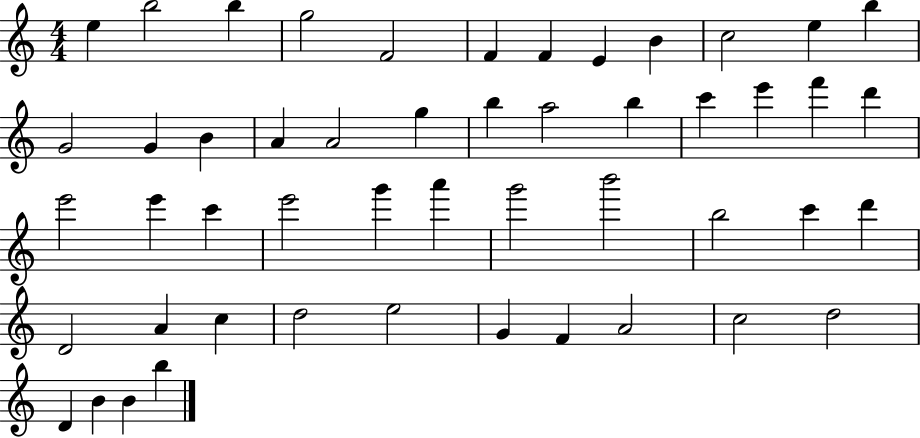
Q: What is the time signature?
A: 4/4